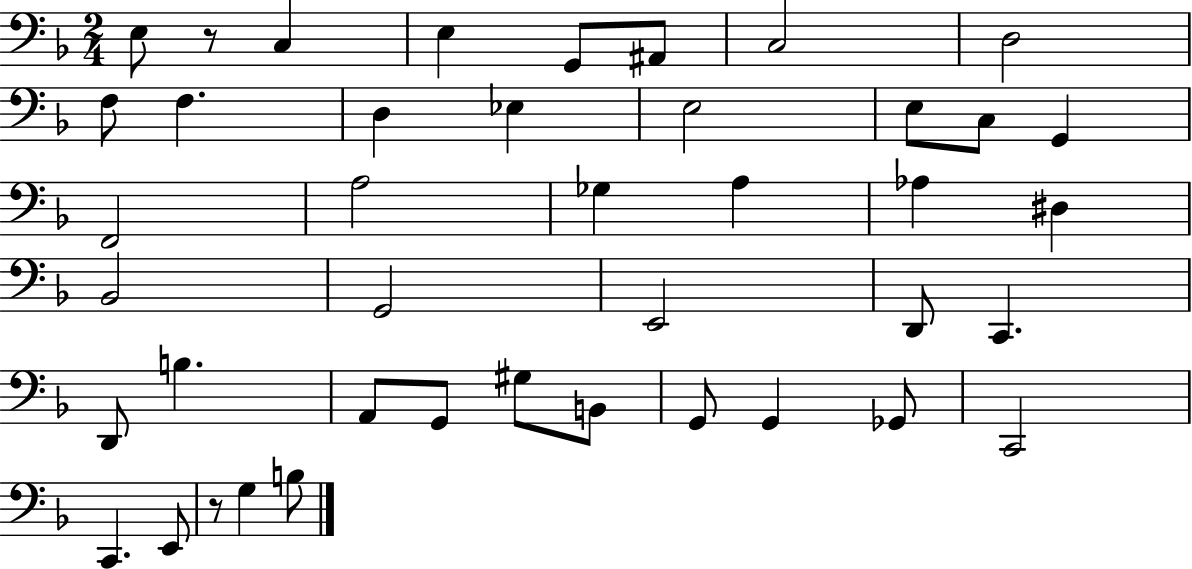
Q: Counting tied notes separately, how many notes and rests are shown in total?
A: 42